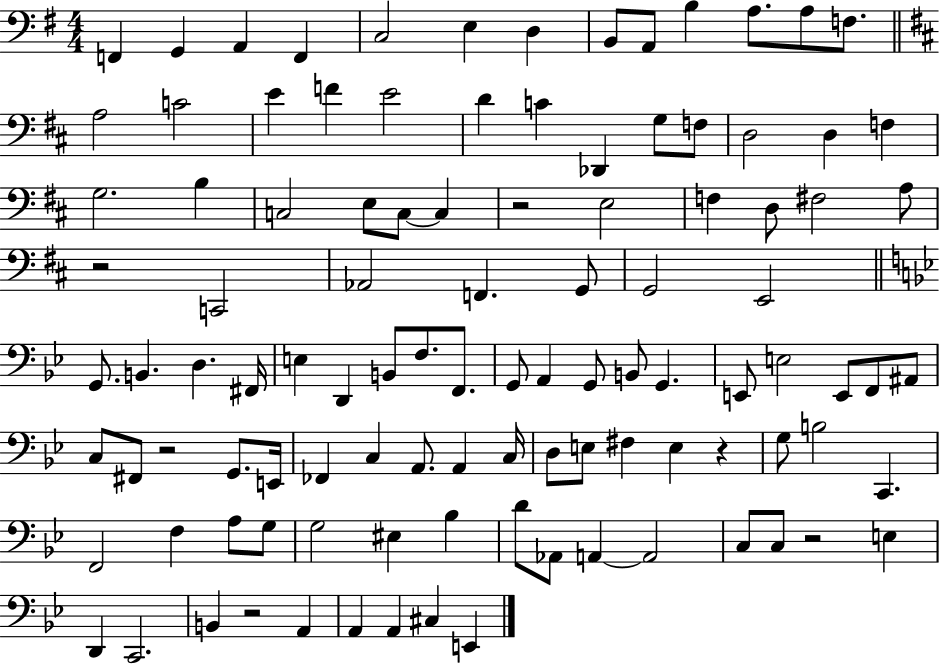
X:1
T:
M:4/4
L:1/8
K:G clef=bass
=F,,2 G,,2 A,,2 =F,,2 | C,4 E,2 D,2 | B,, A,, B,2 A,3/2 A, =F,3/2 ||
K:D clef=bass
A,4 =C4 | E2 =F2 E4 | D2 =C2 _D,,2 G, =F, | D,4 D,2 =F,2 |
G,6 B,2 | =C,4 E, =C,- =C,2 | z4 E,4 | =F,2 D, ^F,4 A, |
z4 =C,,4 | _A,,4 =F,,3 G,, | G,,4 E,,4 ||
K:Bb clef=bass
G,,3/2 =B,,3 D,3 ^F,,/2 | =E,2 D,,2 =B,, F,3/2 F,,3/2 | G,, A,,2 G,, =B,, G,,3 | =E,, =E,4 =E,, F,, ^A,, |
C, ^F,, z4 G,,3/2 =E,,/2 | _F,,2 C,2 A,,3/2 A,,2 C,/2 | D, =E, ^F,2 =E,2 z2 | G, =B,4 C,,3 |
F,,4 F,2 A, G, | G,4 ^E,2 B,2 | D _A,, =A,,2- =A,,4 | C, C, z4 =E,2 |
D,,2 C,,6 | =B,,2 z4 A,,2 | A,,2 A,,2 ^C,2 =E,,2 |]